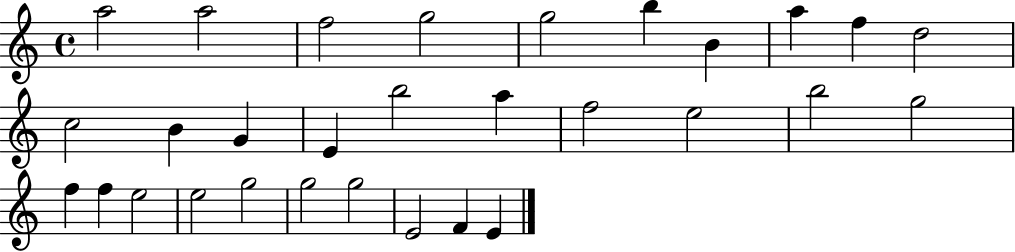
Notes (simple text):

A5/h A5/h F5/h G5/h G5/h B5/q B4/q A5/q F5/q D5/h C5/h B4/q G4/q E4/q B5/h A5/q F5/h E5/h B5/h G5/h F5/q F5/q E5/h E5/h G5/h G5/h G5/h E4/h F4/q E4/q